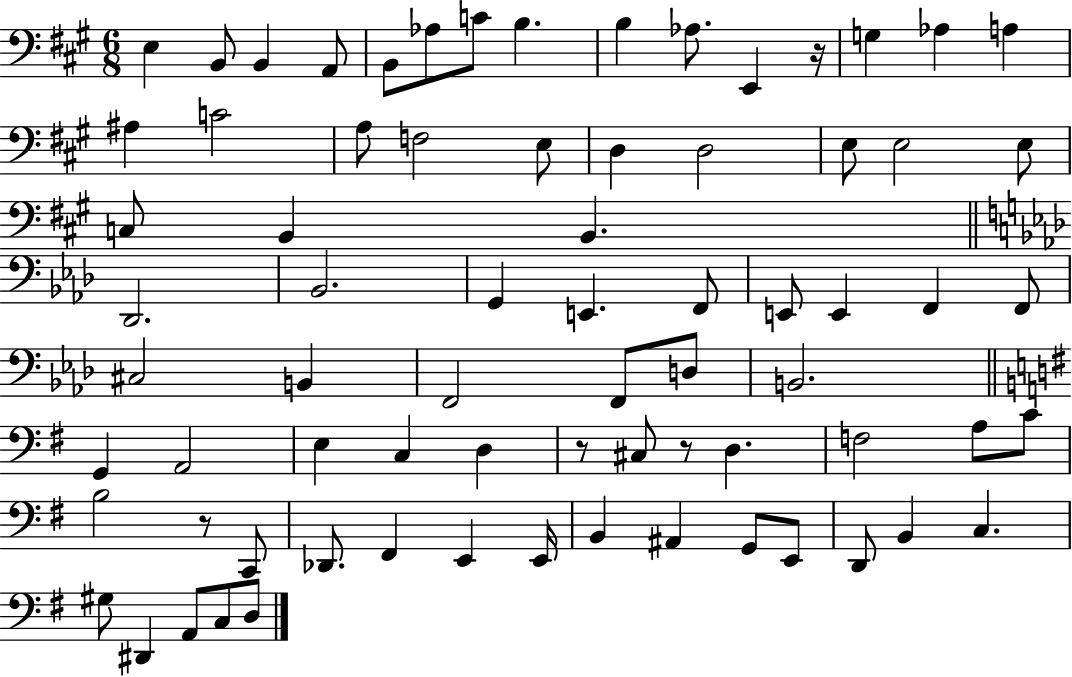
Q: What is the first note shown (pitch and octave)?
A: E3